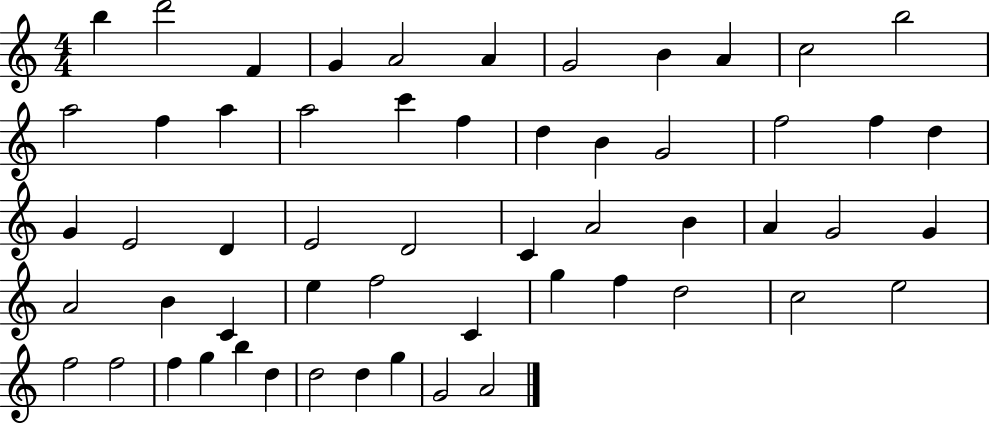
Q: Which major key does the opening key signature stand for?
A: C major